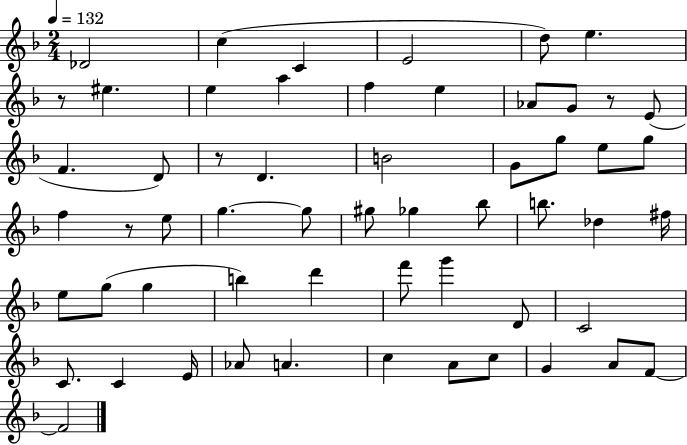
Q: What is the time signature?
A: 2/4